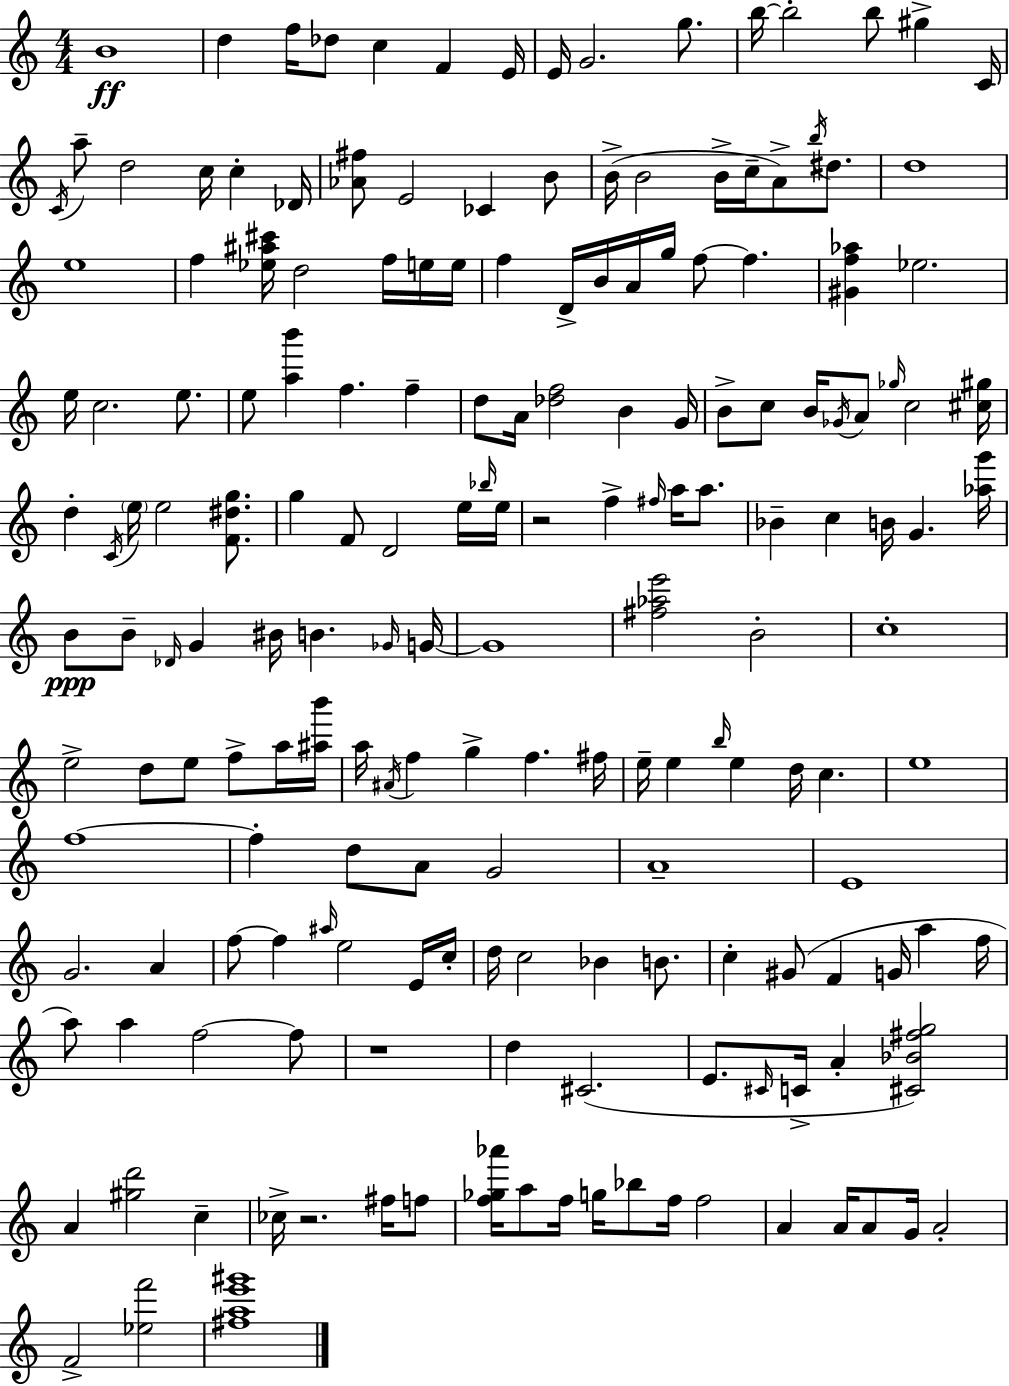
{
  \clef treble
  \numericTimeSignature
  \time 4/4
  \key c \major
  b'1\ff | d''4 f''16 des''8 c''4 f'4 e'16 | e'16 g'2. g''8. | b''16~ b''2-. b''8 gis''4-> c'16 | \break \acciaccatura { c'16 } a''8-- d''2 c''16 c''4-. des'16 | <aes' fis''>8 e'2 ces'4 b'8 | b'16->( b'2 b'16-> c''16-- a'8->) \acciaccatura { b''16 } dis''8. | d''1 | \break e''1 | f''4 <ees'' ais'' cis'''>16 d''2 f''16 e''16 e''16 | f''4 d'16-> b'16 a'16 g''16 f''8~ f''4. | <gis' f'' aes''>4 ees''2. | \break e''16 c''2. e''8. | e''8 <a'' b'''>4 f''4. f''4-- | d''8 a'16 <des'' f''>2 b'4 g'16 | b'8-> c''8 b'16 \acciaccatura { ges'16 } a'8 \grace { ges''16 } c''2 <cis'' gis''>16 | \break d''4-. \acciaccatura { c'16 } \parenthesize e''16 e''2 <f' dis'' g''>8. | g''4 f'8 d'2 e''16 \grace { bes''16 } e''16 | r2 f''4-> \grace { fis''16 } a''16 a''8. | bes'4-- c''4 b'16 g'4. <aes'' g'''>16 | \break b'8\ppp b'8-- \grace { des'16 } g'4 bis'16 b'4. \grace { ges'16 } g'16~ | g'1 | <fis'' aes'' e'''>2 b'2-. | c''1-. | \break e''2-> d''8 e''8 f''8-> a''16 <ais'' b'''>16 | a''16 \acciaccatura { ais'16 } f''4 g''4-> f''4. fis''16 | e''16-- e''4 \grace { b''16 } e''4 d''16 c''4. | e''1 | \break f''1~ | f''4-. d''8 a'8 g'2 | a'1-- | e'1 | \break g'2. a'4 | f''8~ f''4 \grace { ais''16 } e''2 e'16 c''16-. | d''16 c''2 bes'4 b'8. | c''4-. gis'8( f'4 g'16 a''4 f''16 | \break a''8) a''4 f''2~ f''8 | r1 | d''4 cis'2.( | e'8. \grace { cis'16 } c'16-> a'4-. <cis' bes' fis'' g''>2) | \break a'4 <gis'' d'''>2 c''4-- | ces''16-> r2. fis''16 f''8 | <f'' ges'' aes'''>16 a''8 f''16 g''16 bes''8 f''16 f''2 | a'4 a'16 a'8 g'16 a'2-. | \break f'2-> <ees'' f'''>2 | <fis'' a'' e''' gis'''>1 | \bar "|."
}